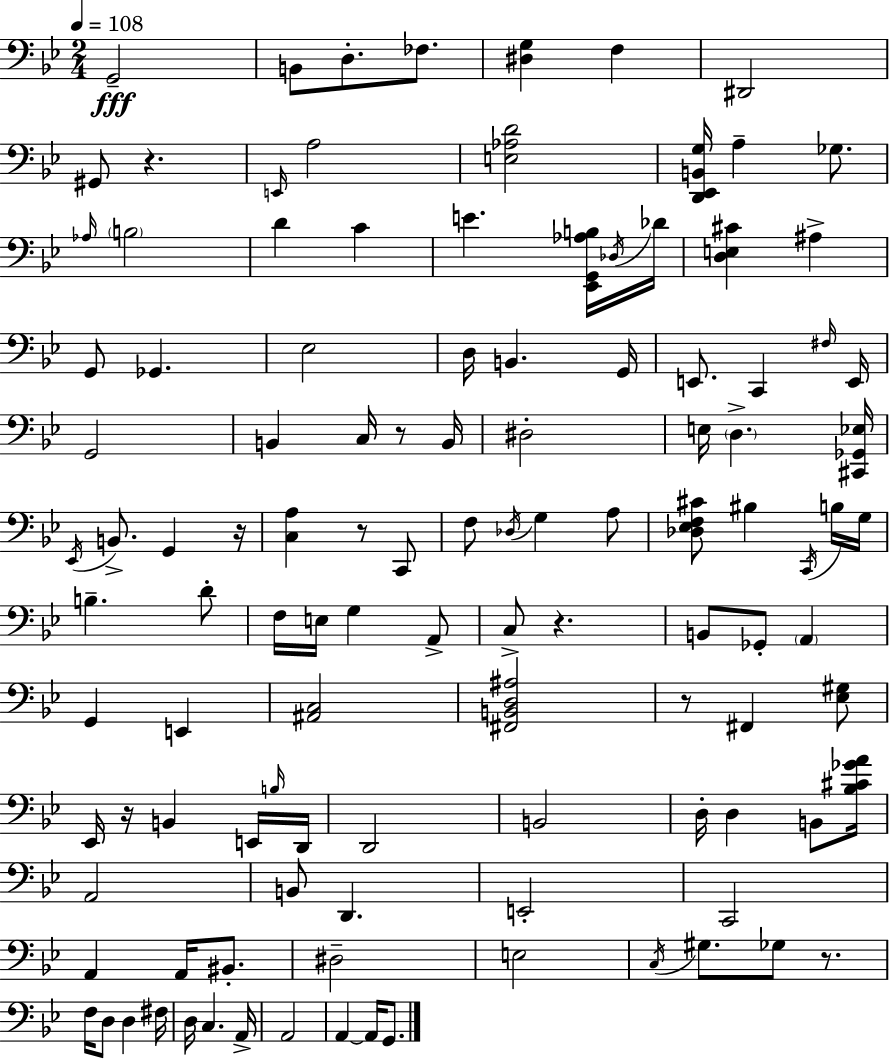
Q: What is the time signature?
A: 2/4